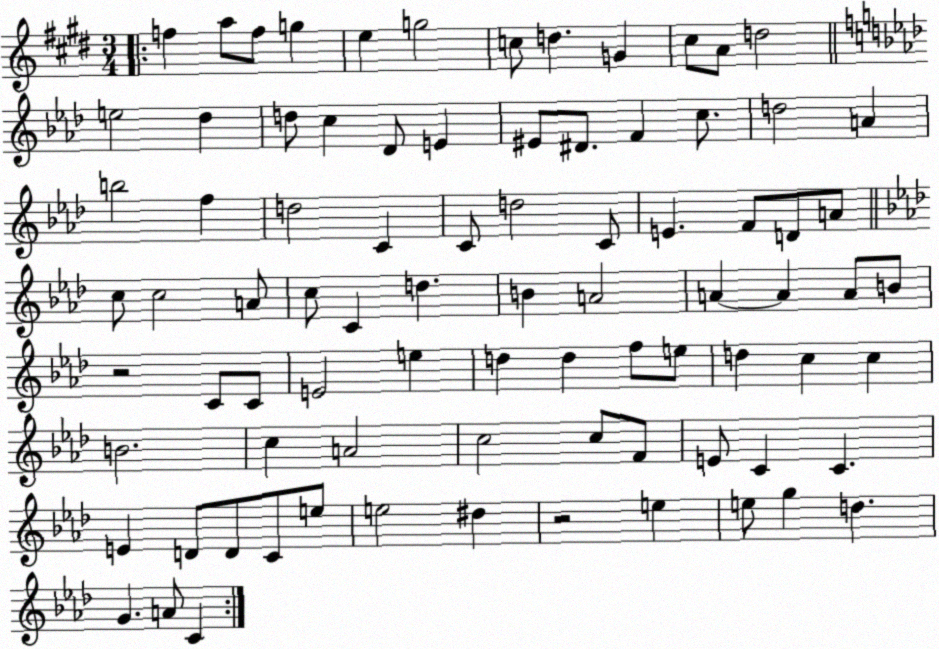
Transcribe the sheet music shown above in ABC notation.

X:1
T:
M:3/4
L:1/8
K:E
|: =f2 a =f =g2 | e2 =g4 | =c =d3 =G2 | c A =d4 ||
K:Ab
=e4 d2 | =d c2 _D =E2 | ^E ^D3/2 F2 c3/2 | =d4 =A2 |
=b4 f2 | =d4 C2 | C =d4 C | =E3 F =D =A ||
K:Ab
c c4 =A | c C2 =d3 | =B2 =A4 | =A2- =A2 =A =B |
z4 C C | =E4 =e2 | =d2 =d2 f =e | =d2 c2 c2 |
=B6 | c2 =A4 | c4 c F | =E C2 C3 |
=E2 =D =D C =e | =e4 ^d2 | z4 =e2 | =e g2 =d3 |
G3 =A C2 :|